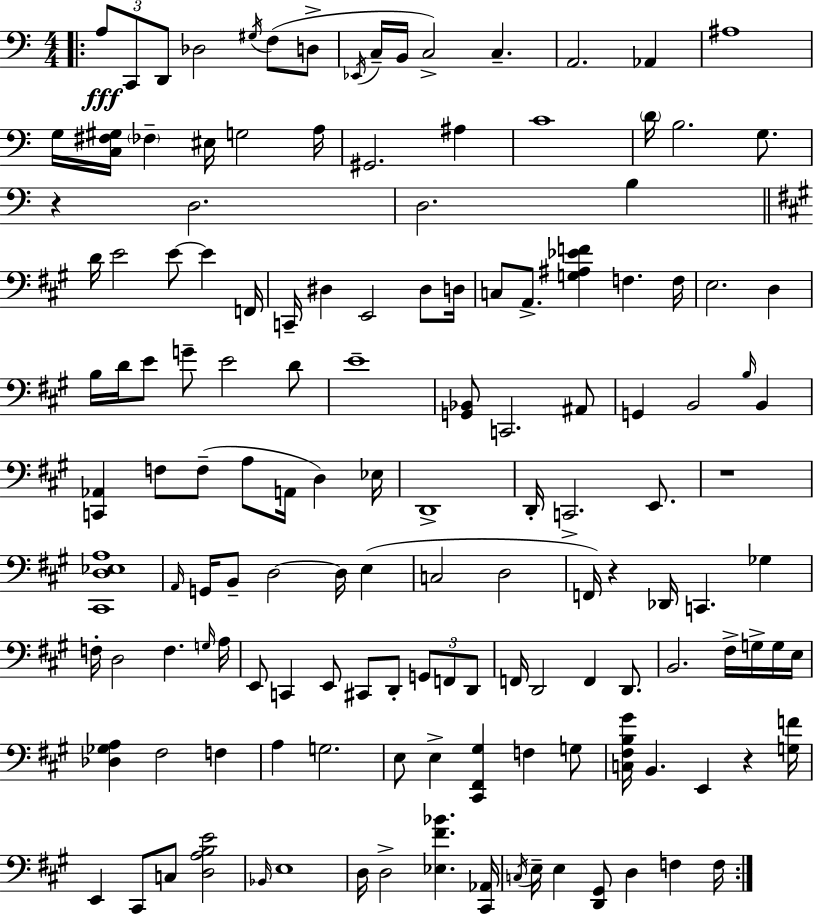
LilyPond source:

{
  \clef bass
  \numericTimeSignature
  \time 4/4
  \key a \minor
  \repeat volta 2 { \bar ".|:" \tuplet 3/2 { a8\fff c,8 d,8 } des2 \acciaccatura { gis16 } f8( d8-> | \acciaccatura { ees,16 } c16-- b,16 c2->) c4.-- | a,2. aes,4 | ais1 | \break g16 <c fis gis>16 \parenthesize fes4-- eis16 g2 a16 | gis,2. ais4 | c'1 | \parenthesize d'16 b2. g8. | \break r4 d2. | d2. b4 | \bar "||" \break \key a \major d'16 e'2 e'8~ e'4 f,16 | c,16-- dis4 e,2 dis8 d16 | c8 a,8.-> <g ais ees' f'>4 f4. f16 | e2. d4 | \break b16 d'16 e'8 g'8-- e'2 d'8 | e'1-- | <g, bes,>8 c,2. ais,8 | g,4 b,2 \grace { b16 } b,4 | \break <c, aes,>4 f8 f8--( a8 a,16 d4) ees16 | d,1-> | d,16-. c,2.-> e,8. | r1 | \break <cis, d ees a>1 | \grace { a,16 } g,16 b,8-- d2~ d16 e4( | c2 d2 | f,16) r4 des,16 c,4. ges4 | \break f16-. d2 f4. \grace { g16 } a16 | e,8 c,4 e,8 cis,8 d,8-. \tuplet 3/2 { g,8 f,8 d,8 } | f,16 d,2 f,4 d,8. | b,2. fis16-> g16-> g16 e16 | \break <des ges a>4 fis2 f4 | a4 g2. | e8 e4-> <cis, fis, gis>4 f4 g8 | <c fis b gis'>16 b,4. e,4 r4 <g f'>16 | \break e,4 cis,8 c8 <d a b e'>2 | \grace { bes,16 } e1 | d16 d2-> <ees fis' bes'>4. <cis, aes,>16 | \acciaccatura { c16 } e16-- e4 <d, gis,>8 d4 f4 f16 | \break }
}